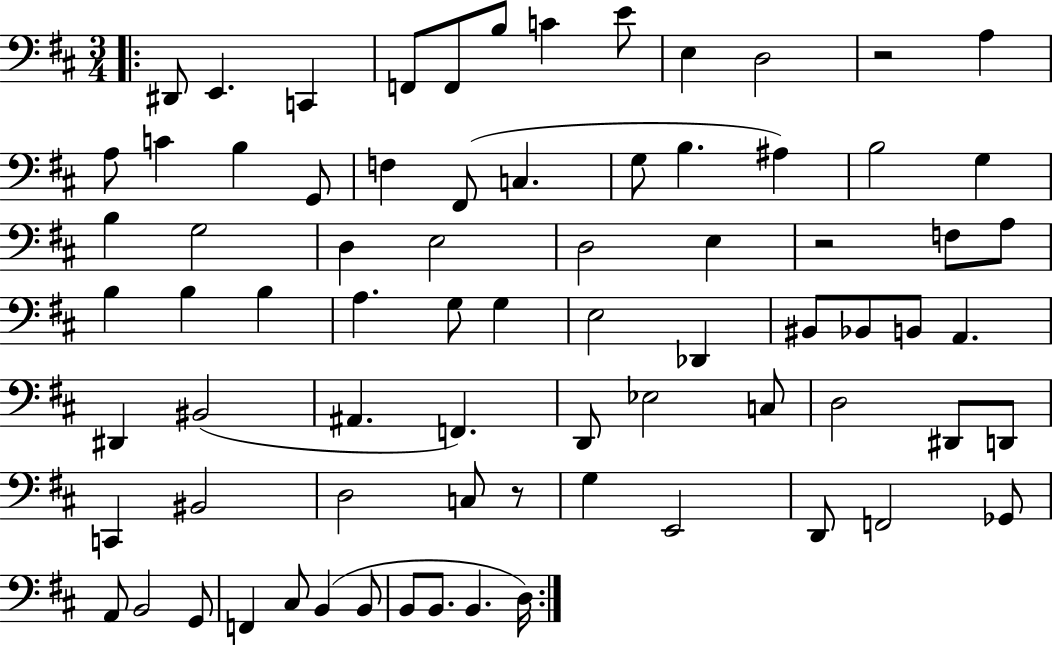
X:1
T:
M:3/4
L:1/8
K:D clef=bass
|: ^D,, E,,3 =C,,2 | =F,, =F,, B, =C2 E | E,2 D,4 | z4 A,2 |
A, =C2 B,2 G,, | =F,2 (^F,, =C,3 | G, B,3 ^A,2) | B,4 G,2 |
B,2 G,4 | D,2 E,4 | D,4 E,2 | z4 =F, A, |
B,2 B,2 B,2 | A,3 G, G,2 | E,4 _D,,2 | ^B,, _B,, =B,, A,,3 |
^D,,2 (^B,,4 | ^A,,3 =F,,3) | D,, _E,4 =C, | D,4 ^D,, =D,, |
=C,,2 ^B,,4 | D,4 =C, z | G,2 E,,4 | D,, =F,,4 _G,, |
A,, B,,4 G,, | =F,,2 C, (B,,2 B,, | B,, B,,3/2 B,,3 D,/2) :|